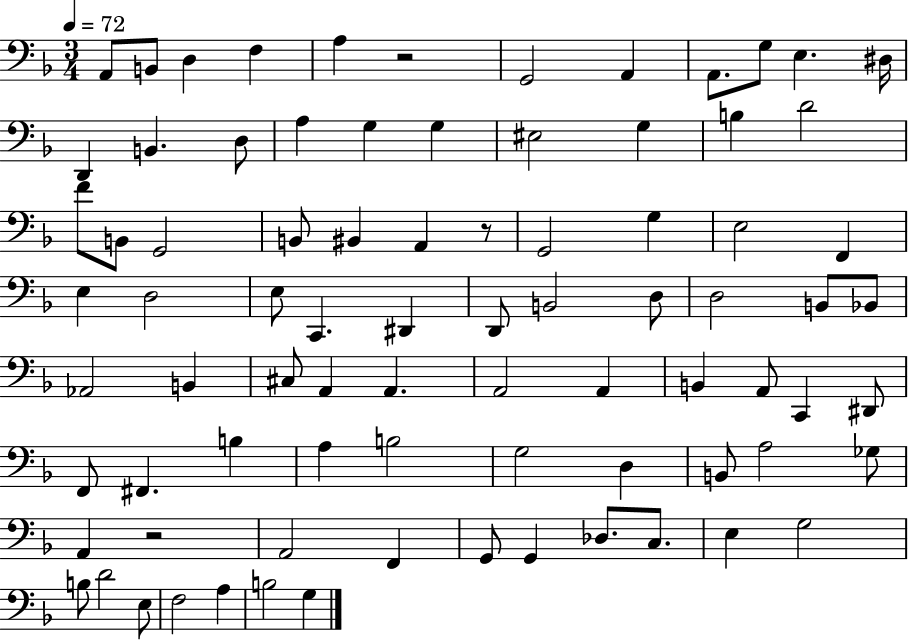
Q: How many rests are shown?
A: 3